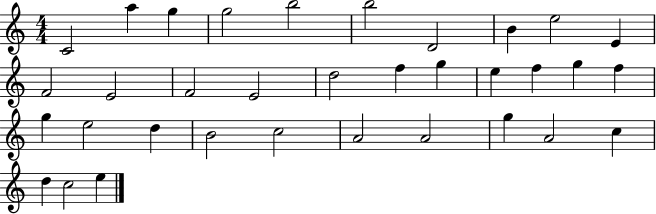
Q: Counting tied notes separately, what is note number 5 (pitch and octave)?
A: B5